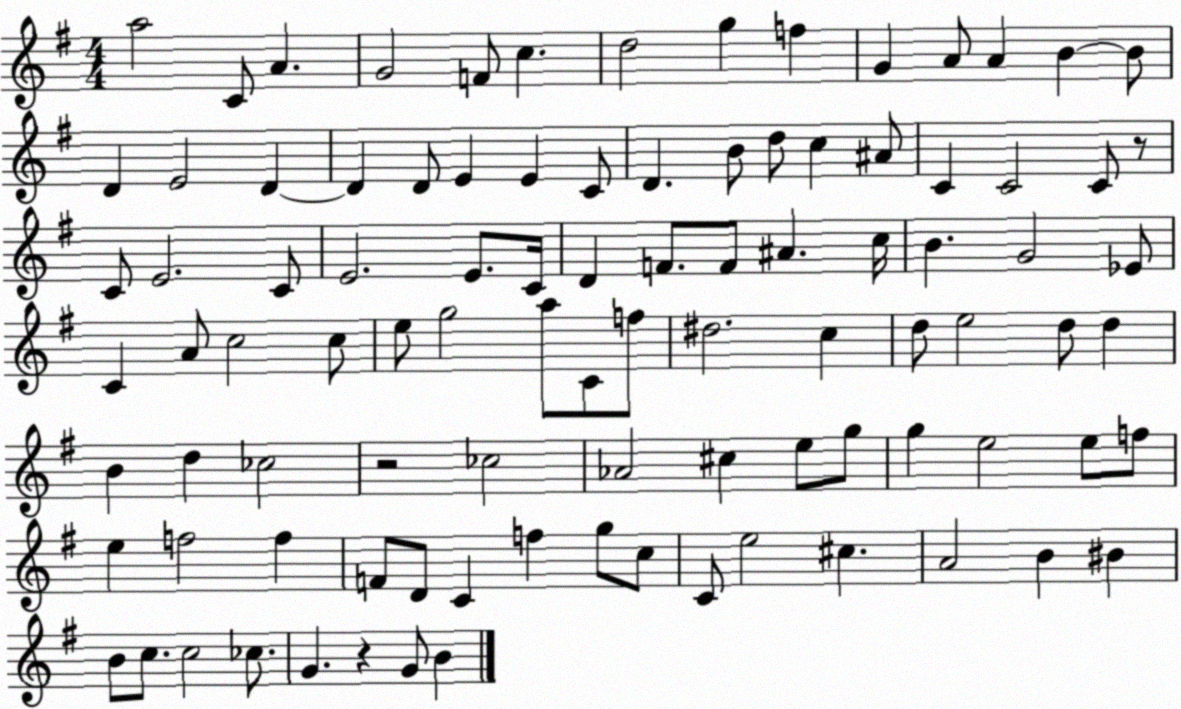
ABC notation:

X:1
T:
M:4/4
L:1/8
K:G
a4 C A3 | G4 =F c3 | d4 g2 =f2 | G2 A A2 B2- B |
D2 E4 D2- | D2 D E2 E2 C | D3 B d c2 ^A | C2 C4 C z |
C E6 C | E6 E3/2 C/2 | D2 =F3/2 =F ^A3 c/2 | B3 G4 _E |
C2 A c4 c | e g4 a C =f | ^d6 c2 | d e4 d d2 |
B2 d2 _c4 | z4 _c4 | _A4 ^c2 e g | g2 e4 e =f |
e2 =f4 =f2 | =F D C2 =f2 g c | C e4 ^c3 | A4 B2 ^B2 |
B c3/2 c4 _c3/2 | G3 z2 G B2 |]